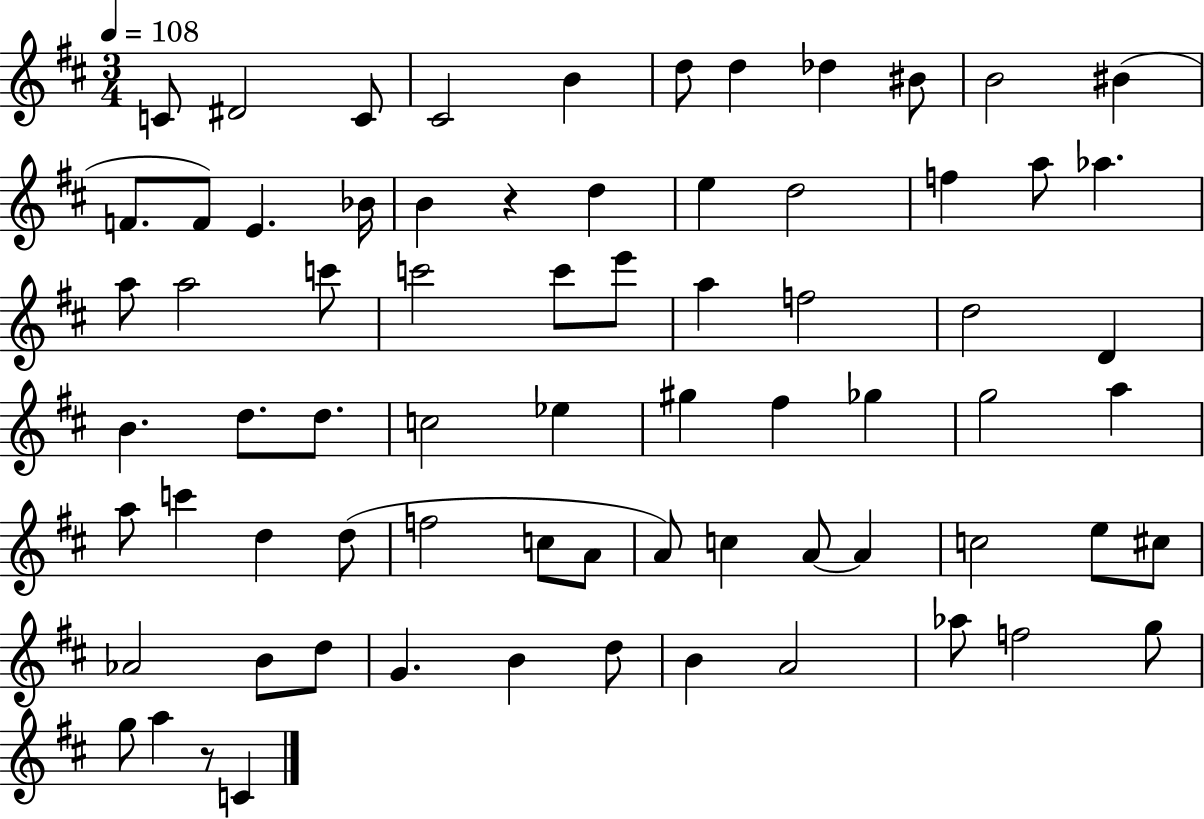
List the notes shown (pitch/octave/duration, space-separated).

C4/e D#4/h C4/e C#4/h B4/q D5/e D5/q Db5/q B#4/e B4/h B#4/q F4/e. F4/e E4/q. Bb4/s B4/q R/q D5/q E5/q D5/h F5/q A5/e Ab5/q. A5/e A5/h C6/e C6/h C6/e E6/e A5/q F5/h D5/h D4/q B4/q. D5/e. D5/e. C5/h Eb5/q G#5/q F#5/q Gb5/q G5/h A5/q A5/e C6/q D5/q D5/e F5/h C5/e A4/e A4/e C5/q A4/e A4/q C5/h E5/e C#5/e Ab4/h B4/e D5/e G4/q. B4/q D5/e B4/q A4/h Ab5/e F5/h G5/e G5/e A5/q R/e C4/q